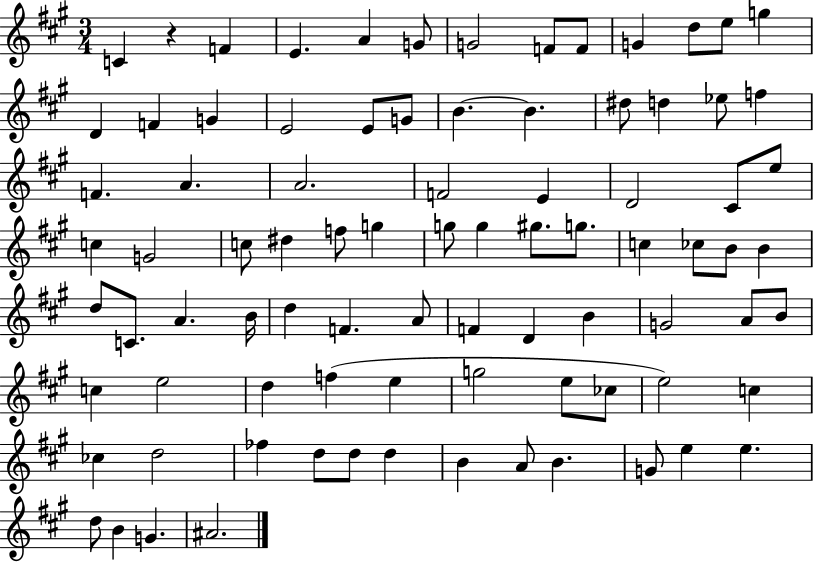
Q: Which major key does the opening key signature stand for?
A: A major